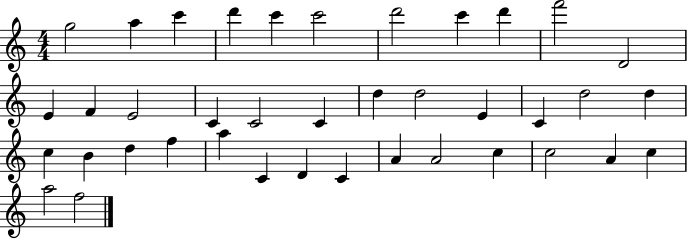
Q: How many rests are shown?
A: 0